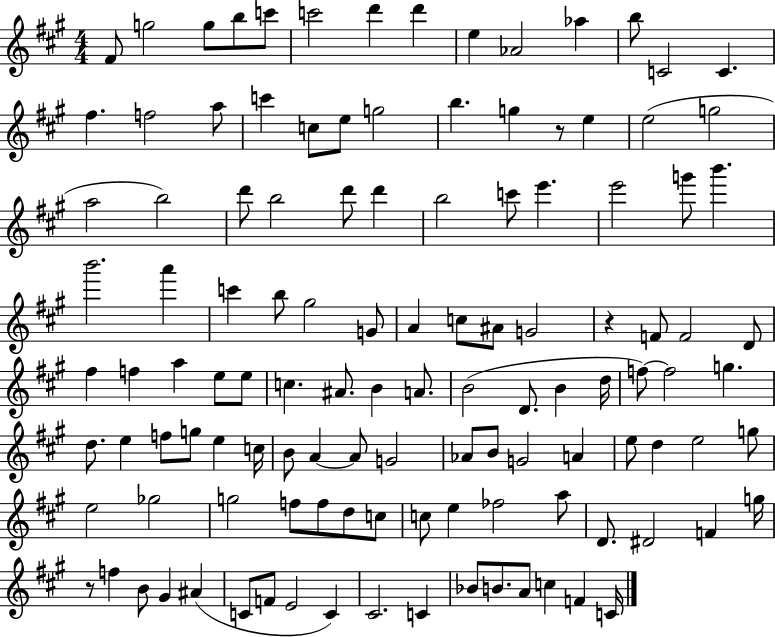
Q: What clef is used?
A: treble